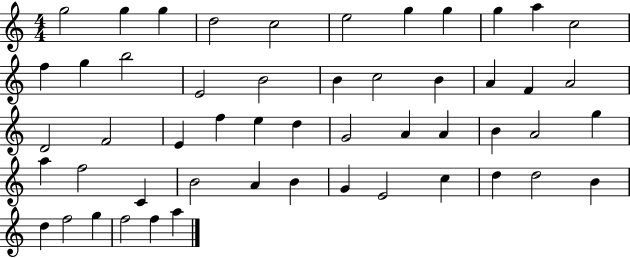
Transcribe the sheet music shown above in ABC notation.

X:1
T:
M:4/4
L:1/8
K:C
g4 g2 g2 | d4 c4 | e4 g2 g2 | g2 a2 c4 |
f2 g2 b4 | E4 B4 | B2 c4 B2 | A2 F2 A4 |
D4 F4 | E2 f2 e2 d2 | G4 A2 A2 | B2 A4 g2 |
a2 f4 C2 | B4 A2 B2 | G2 E4 c2 | d2 d4 B2 |
d2 f4 g2 | f4 f2 a2 |]